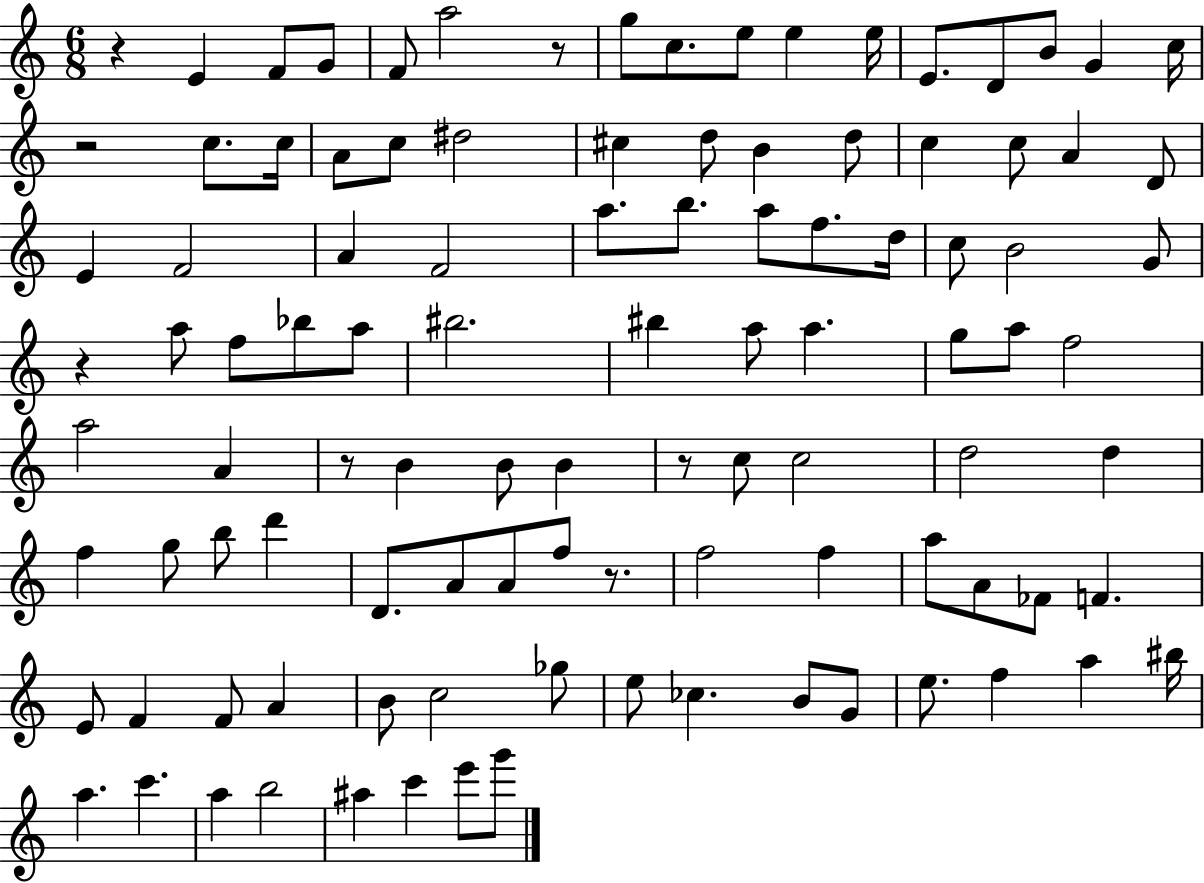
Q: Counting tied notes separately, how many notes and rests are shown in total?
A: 104